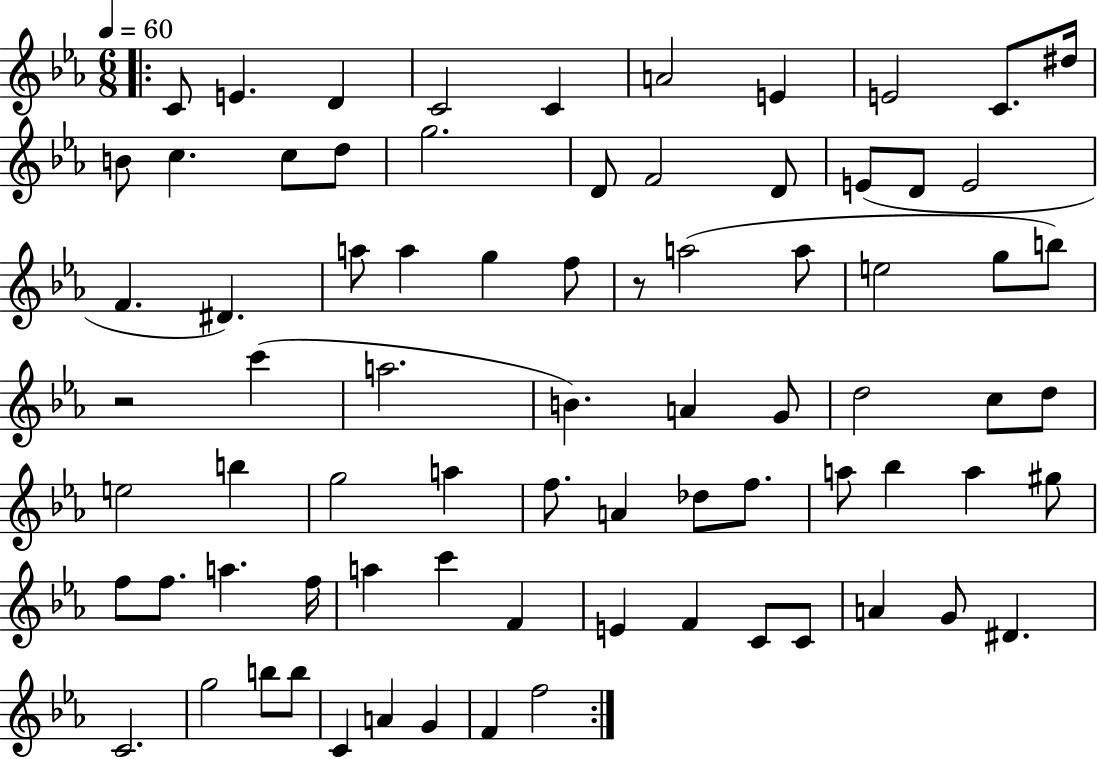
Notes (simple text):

C4/e E4/q. D4/q C4/h C4/q A4/h E4/q E4/h C4/e. D#5/s B4/e C5/q. C5/e D5/e G5/h. D4/e F4/h D4/e E4/e D4/e E4/h F4/q. D#4/q. A5/e A5/q G5/q F5/e R/e A5/h A5/e E5/h G5/e B5/e R/h C6/q A5/h. B4/q. A4/q G4/e D5/h C5/e D5/e E5/h B5/q G5/h A5/q F5/e. A4/q Db5/e F5/e. A5/e Bb5/q A5/q G#5/e F5/e F5/e. A5/q. F5/s A5/q C6/q F4/q E4/q F4/q C4/e C4/e A4/q G4/e D#4/q. C4/h. G5/h B5/e B5/e C4/q A4/q G4/q F4/q F5/h